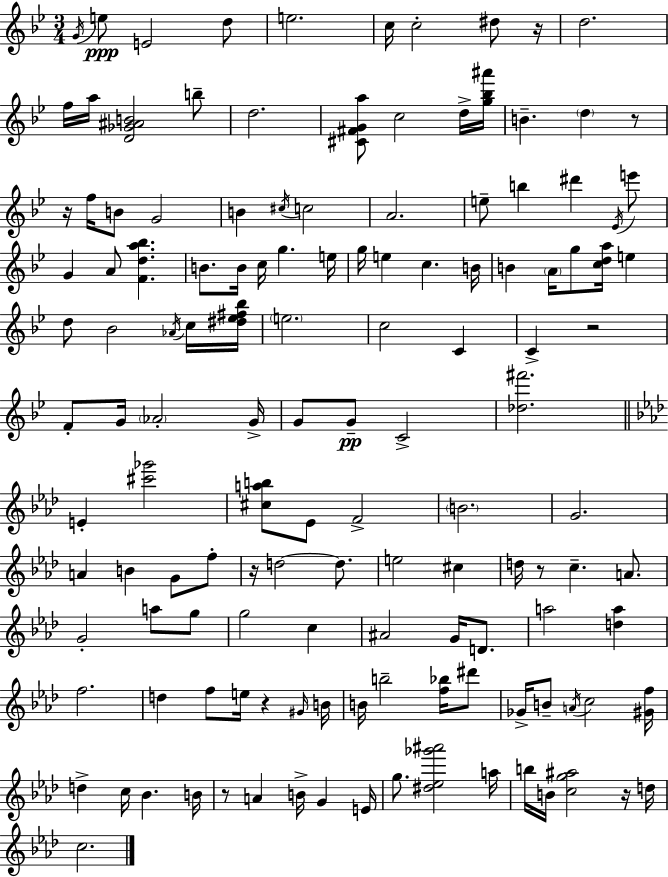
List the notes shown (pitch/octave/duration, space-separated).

{G4/s} E5/e E4/h D5/e E5/h. C5/s C5/h D#5/e R/s D5/h. F5/s A5/s [D4,Gb4,A#4,B4]/h B5/e D5/h. [C#4,F#4,G4,A5]/e C5/h D5/s [G5,Bb5,A#6]/s B4/q. D5/q R/e R/s F5/s B4/e G4/h B4/q {C#5/s} C5/h A4/h. E5/e B5/q D#6/q {Eb4/s} E6/e G4/q A4/e [F4,D5,A5,Bb5]/q. B4/e. B4/s C5/s G5/q. E5/s G5/s E5/q C5/q. B4/s B4/q A4/s G5/e [C5,D5,A5]/s E5/q D5/e Bb4/h {Ab4/s} C5/s [D#5,Eb5,F#5,Bb5]/s E5/h. C5/h C4/q C4/q R/h F4/e G4/s Ab4/h G4/s G4/e G4/e C4/h [Db5,F#6]/h. E4/q [C#6,Gb6]/h [C#5,A5,B5]/e Eb4/e F4/h B4/h. G4/h. A4/q B4/q G4/e F5/e R/s D5/h D5/e. E5/h C#5/q D5/s R/e C5/q. A4/e. G4/h A5/e G5/e G5/h C5/q A#4/h G4/s D4/e. A5/h [D5,A5]/q F5/h. D5/q F5/e E5/s R/q {G#4/s} B4/s B4/s B5/h [F5,Bb5]/s D#6/e Gb4/s B4/e {A4/s} C5/h [G#4,F5]/s D5/q C5/s Bb4/q. B4/s R/e A4/q B4/s G4/q E4/s G5/e. [D#5,Eb5,Gb6,A#6]/h A5/s B5/s B4/s [C5,G5,A#5]/h R/s D5/s C5/h.